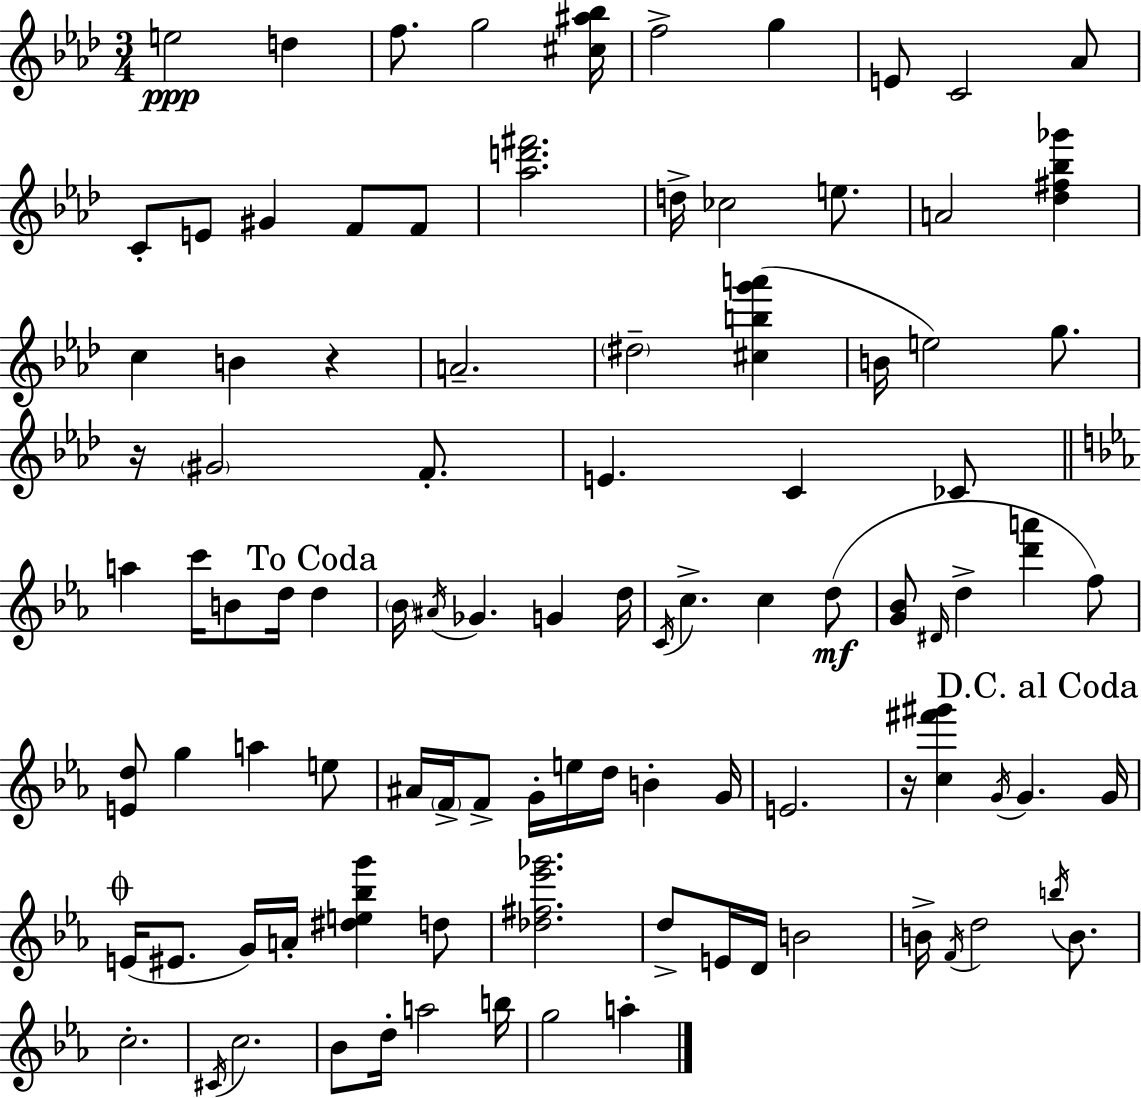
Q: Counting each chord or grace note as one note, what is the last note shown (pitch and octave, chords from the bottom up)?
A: A5